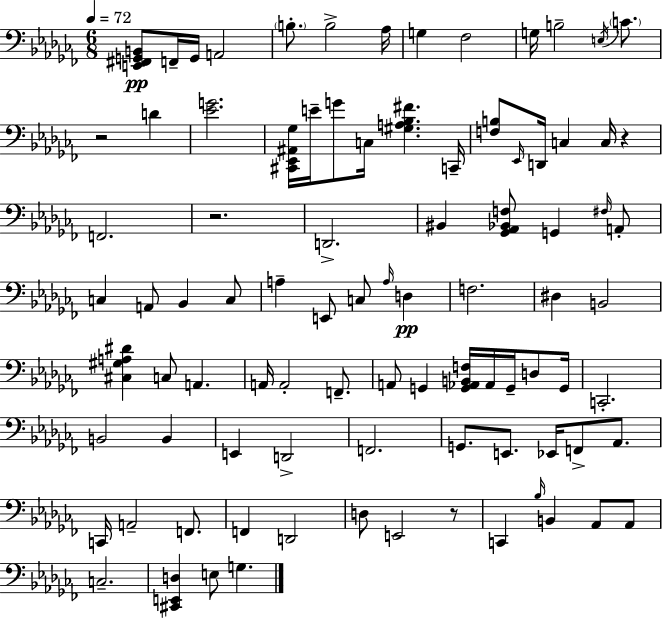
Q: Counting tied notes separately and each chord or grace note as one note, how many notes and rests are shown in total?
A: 89